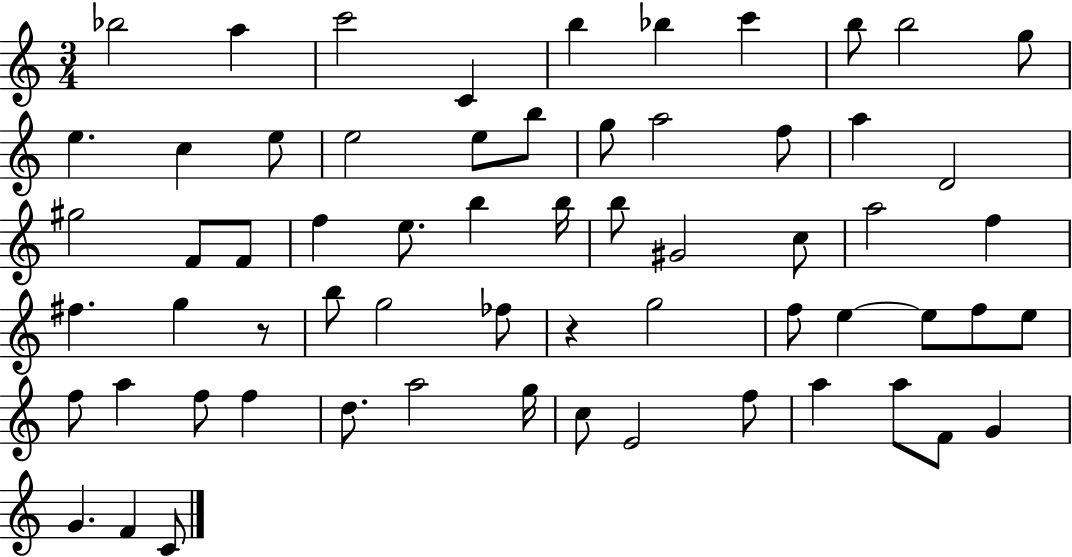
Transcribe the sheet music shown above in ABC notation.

X:1
T:
M:3/4
L:1/8
K:C
_b4 a2 | c'4 C2 | b2 _b2 c'2 | b b4 g |
e3 c2 e | e4 e b | g a4 f | a2 D4 |
^g4 F F | f2 e3/2 b2 b/2 | b ^G4 c | a4 f2 |
^f3 g2 z | b g4 _f | z2 g4 | f e2- e f e |
f a2 f f2 | d3/2 a4 g/2 | c E4 f | a2 a F G2 |
G3 F2 C |]